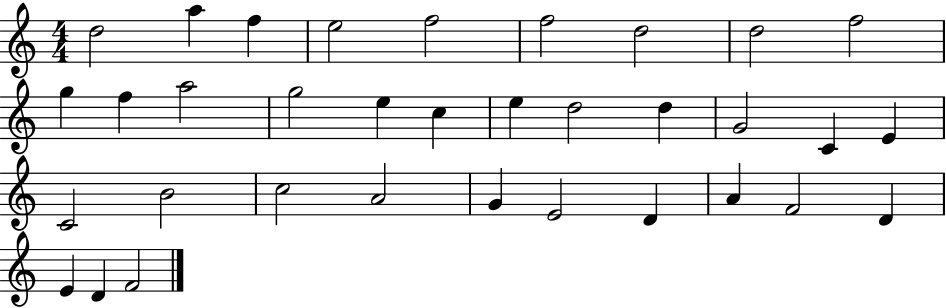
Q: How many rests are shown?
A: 0